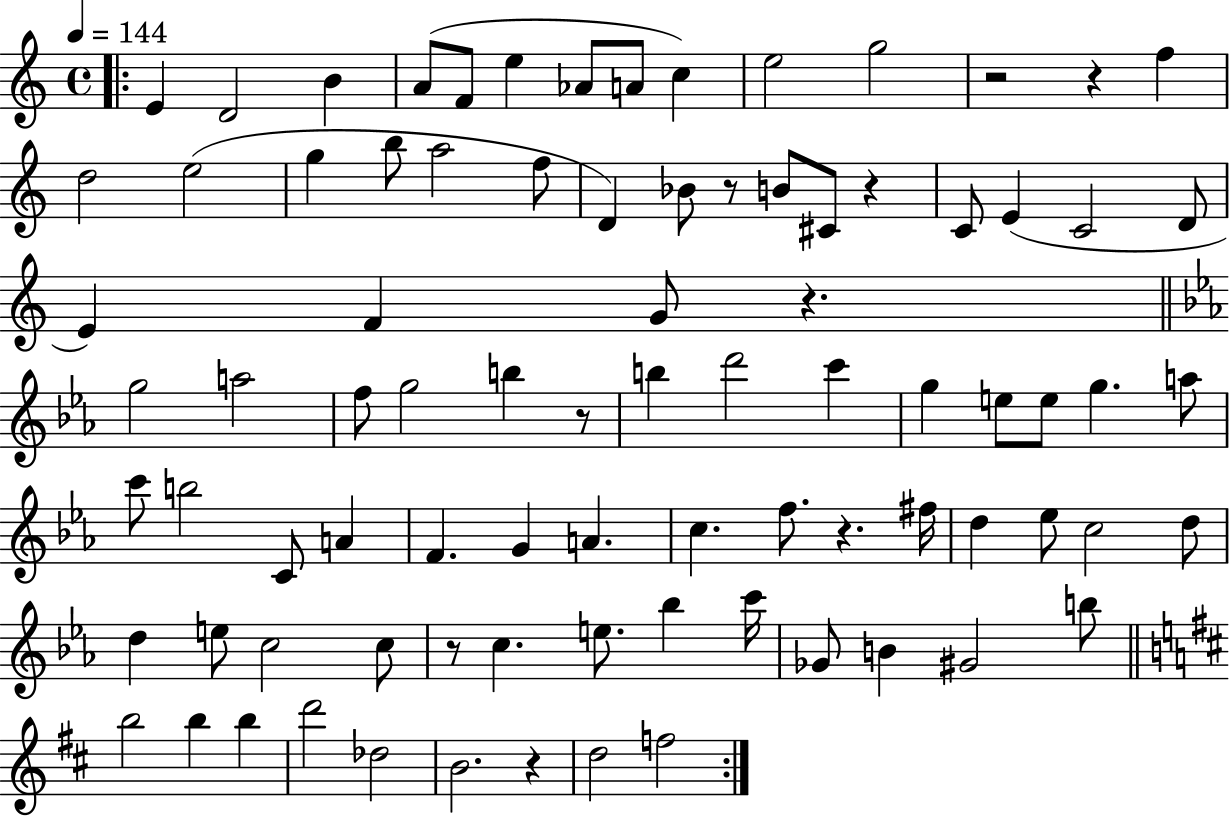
{
  \clef treble
  \time 4/4
  \defaultTimeSignature
  \key c \major
  \tempo 4 = 144
  \repeat volta 2 { \bar ".|:" e'4 d'2 b'4 | a'8( f'8 e''4 aes'8 a'8 c''4) | e''2 g''2 | r2 r4 f''4 | \break d''2 e''2( | g''4 b''8 a''2 f''8 | d'4) bes'8 r8 b'8 cis'8 r4 | c'8 e'4( c'2 d'8 | \break e'4) f'4 g'8 r4. | \bar "||" \break \key c \minor g''2 a''2 | f''8 g''2 b''4 r8 | b''4 d'''2 c'''4 | g''4 e''8 e''8 g''4. a''8 | \break c'''8 b''2 c'8 a'4 | f'4. g'4 a'4. | c''4. f''8. r4. fis''16 | d''4 ees''8 c''2 d''8 | \break d''4 e''8 c''2 c''8 | r8 c''4. e''8. bes''4 c'''16 | ges'8 b'4 gis'2 b''8 | \bar "||" \break \key d \major b''2 b''4 b''4 | d'''2 des''2 | b'2. r4 | d''2 f''2 | \break }
}